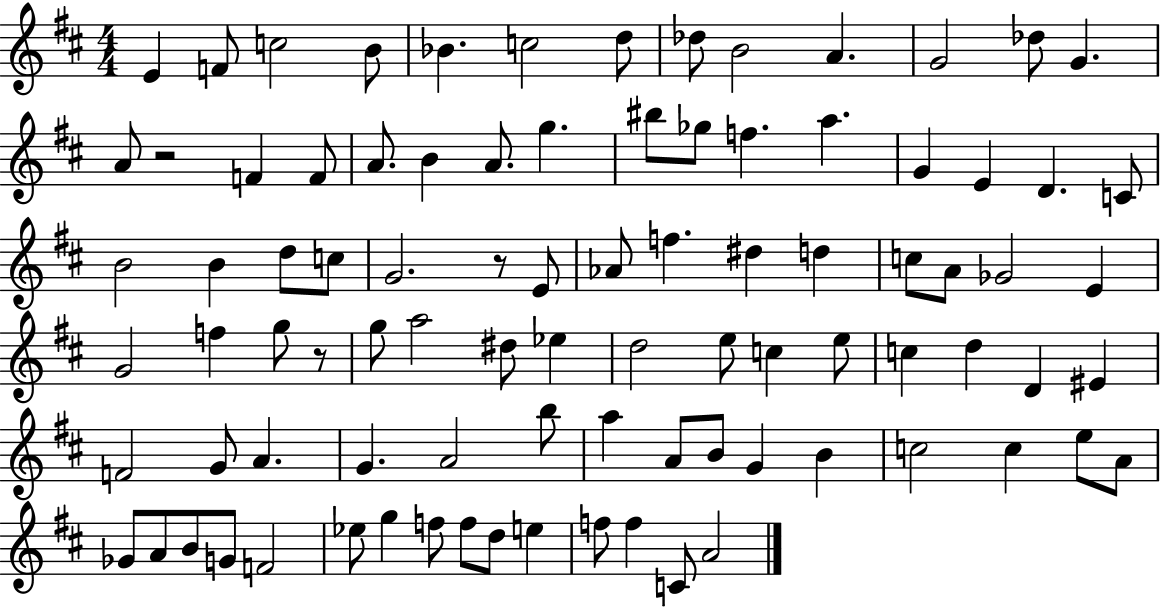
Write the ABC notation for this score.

X:1
T:
M:4/4
L:1/8
K:D
E2 =F =c4 B | _B3 =c4 d | _d B4 A3 | G4 _d G3 |
A z4 =F2 =F | A3/2 B2 A3/2 g3 | ^b _g =f3 a3 | G2 E2 D3 =C |
B4 B2 d =c | G6 z E | _A =f3 ^d2 =d2 | =c A _G4 E2 |
G4 =f2 g z | g a4 ^d _e2 | d4 e =c2 e | =c2 d2 D2 ^E2 |
=F4 G A3 | G3 A4 b | a2 A B G2 B2 | =c4 =c2 e A |
_G A B =G =F4 | _e g2 =f =f d =e2 | =f =f2 =C A4 |]